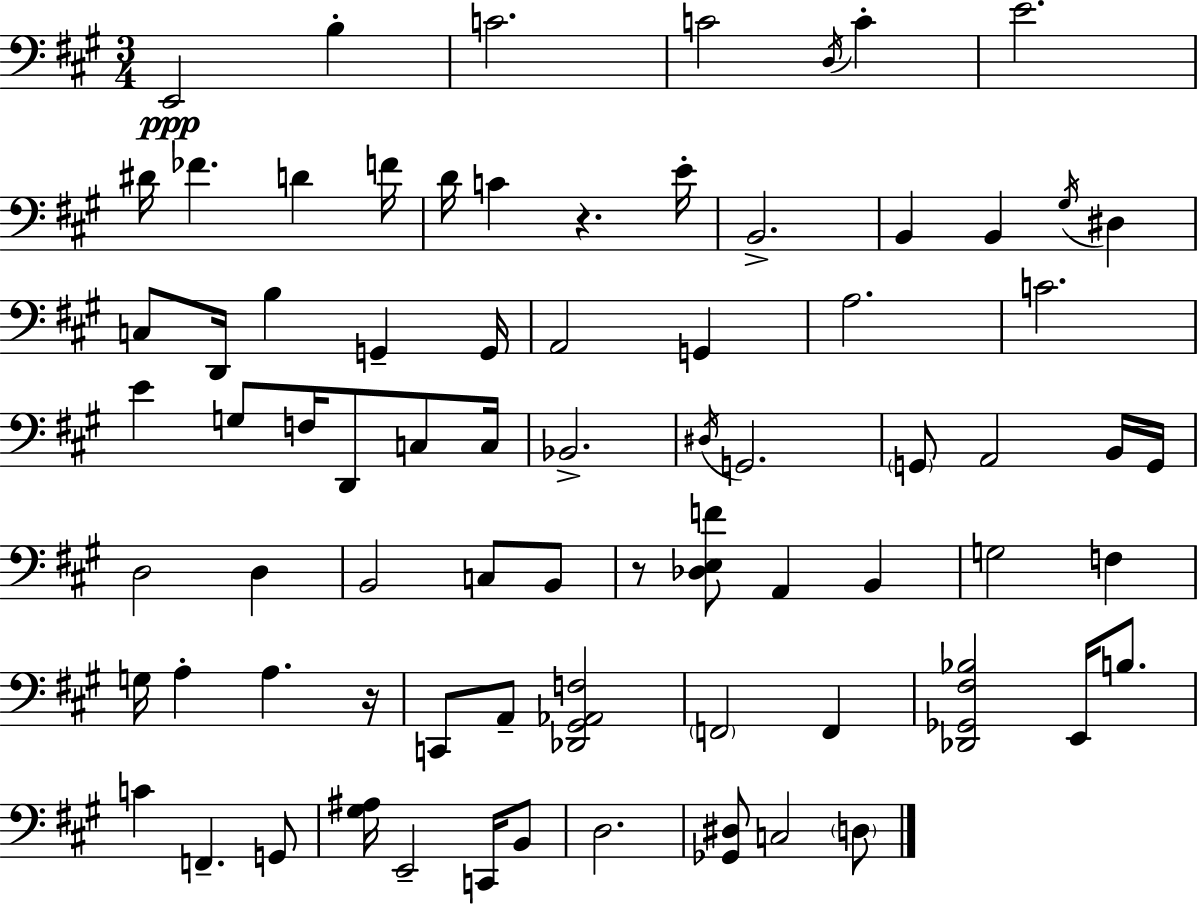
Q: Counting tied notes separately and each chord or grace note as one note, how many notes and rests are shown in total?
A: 76